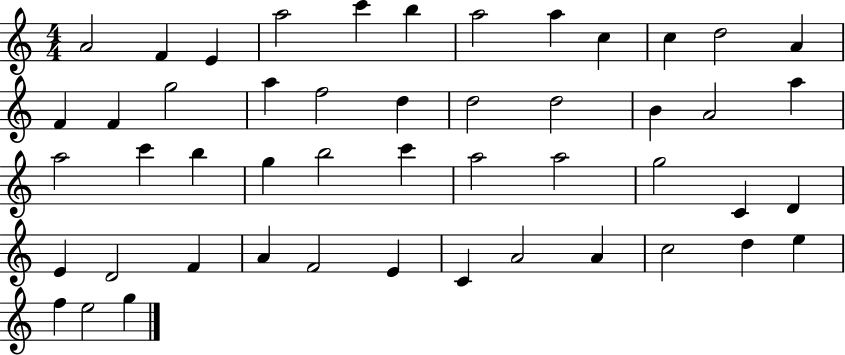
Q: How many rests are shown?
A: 0